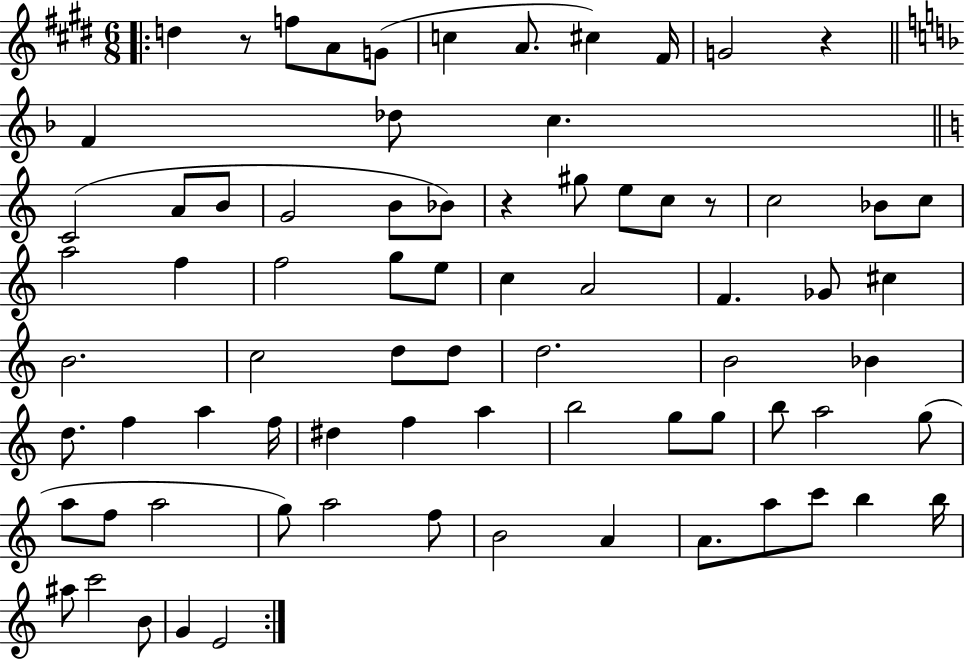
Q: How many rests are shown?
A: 4